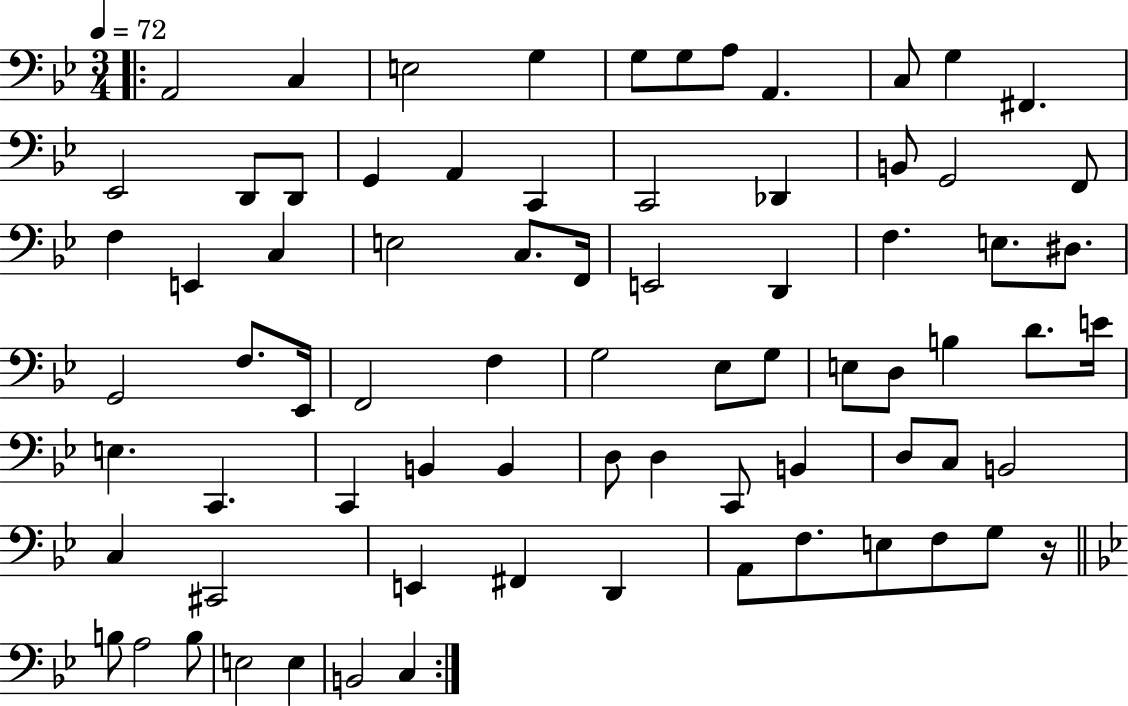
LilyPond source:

{
  \clef bass
  \numericTimeSignature
  \time 3/4
  \key bes \major
  \tempo 4 = 72
  \repeat volta 2 { \bar ".|:" a,2 c4 | e2 g4 | g8 g8 a8 a,4. | c8 g4 fis,4. | \break ees,2 d,8 d,8 | g,4 a,4 c,4 | c,2 des,4 | b,8 g,2 f,8 | \break f4 e,4 c4 | e2 c8. f,16 | e,2 d,4 | f4. e8. dis8. | \break g,2 f8. ees,16 | f,2 f4 | g2 ees8 g8 | e8 d8 b4 d'8. e'16 | \break e4. c,4. | c,4 b,4 b,4 | d8 d4 c,8 b,4 | d8 c8 b,2 | \break c4 cis,2 | e,4 fis,4 d,4 | a,8 f8. e8 f8 g8 r16 | \bar "||" \break \key bes \major b8 a2 b8 | e2 e4 | b,2 c4 | }
}